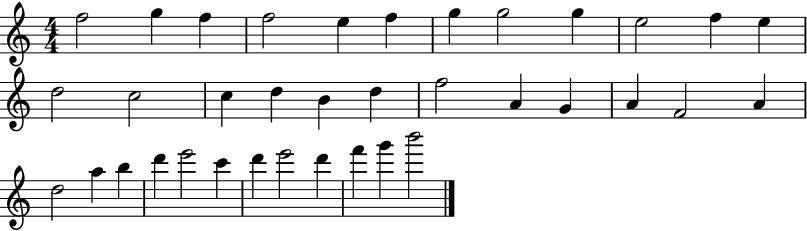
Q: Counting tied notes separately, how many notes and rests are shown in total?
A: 36